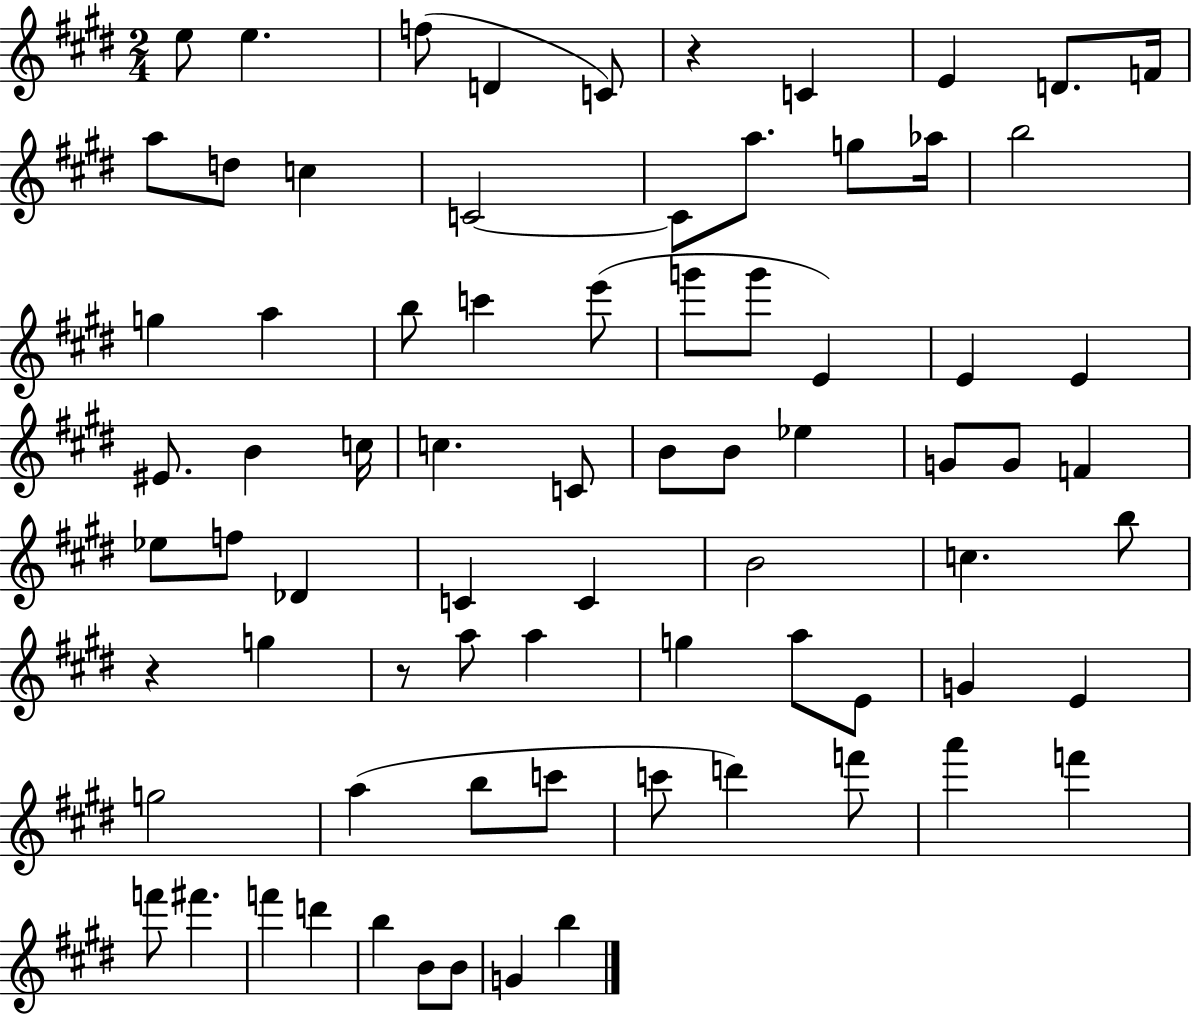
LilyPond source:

{
  \clef treble
  \numericTimeSignature
  \time 2/4
  \key e \major
  e''8 e''4. | f''8( d'4 c'8) | r4 c'4 | e'4 d'8. f'16 | \break a''8 d''8 c''4 | c'2~ | c'8 a''8. g''8 aes''16 | b''2 | \break g''4 a''4 | b''8 c'''4 e'''8( | g'''8 g'''8 e'4) | e'4 e'4 | \break eis'8. b'4 c''16 | c''4. c'8 | b'8 b'8 ees''4 | g'8 g'8 f'4 | \break ees''8 f''8 des'4 | c'4 c'4 | b'2 | c''4. b''8 | \break r4 g''4 | r8 a''8 a''4 | g''4 a''8 e'8 | g'4 e'4 | \break g''2 | a''4( b''8 c'''8 | c'''8 d'''4) f'''8 | a'''4 f'''4 | \break f'''8 fis'''4. | f'''4 d'''4 | b''4 b'8 b'8 | g'4 b''4 | \break \bar "|."
}